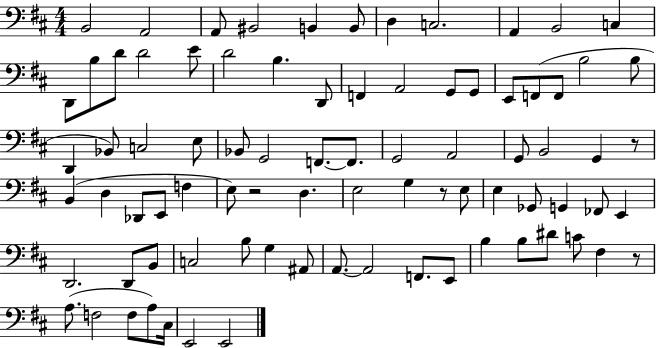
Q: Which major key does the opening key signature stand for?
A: D major